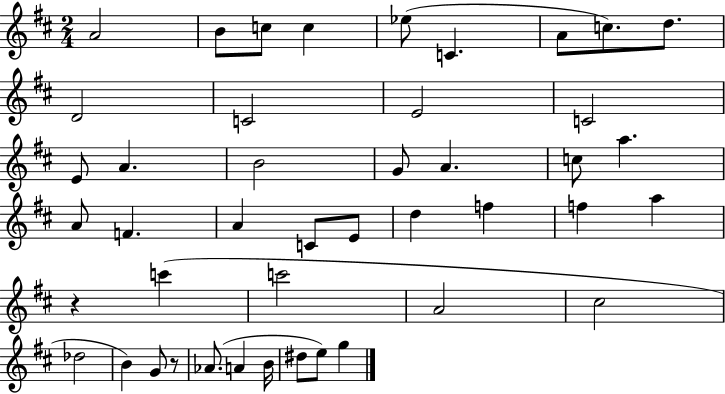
A4/h B4/e C5/e C5/q Eb5/e C4/q. A4/e C5/e. D5/e. D4/h C4/h E4/h C4/h E4/e A4/q. B4/h G4/e A4/q. C5/e A5/q. A4/e F4/q. A4/q C4/e E4/e D5/q F5/q F5/q A5/q R/q C6/q C6/h A4/h C#5/h Db5/h B4/q G4/e R/e Ab4/e. A4/q B4/s D#5/e E5/e G5/q